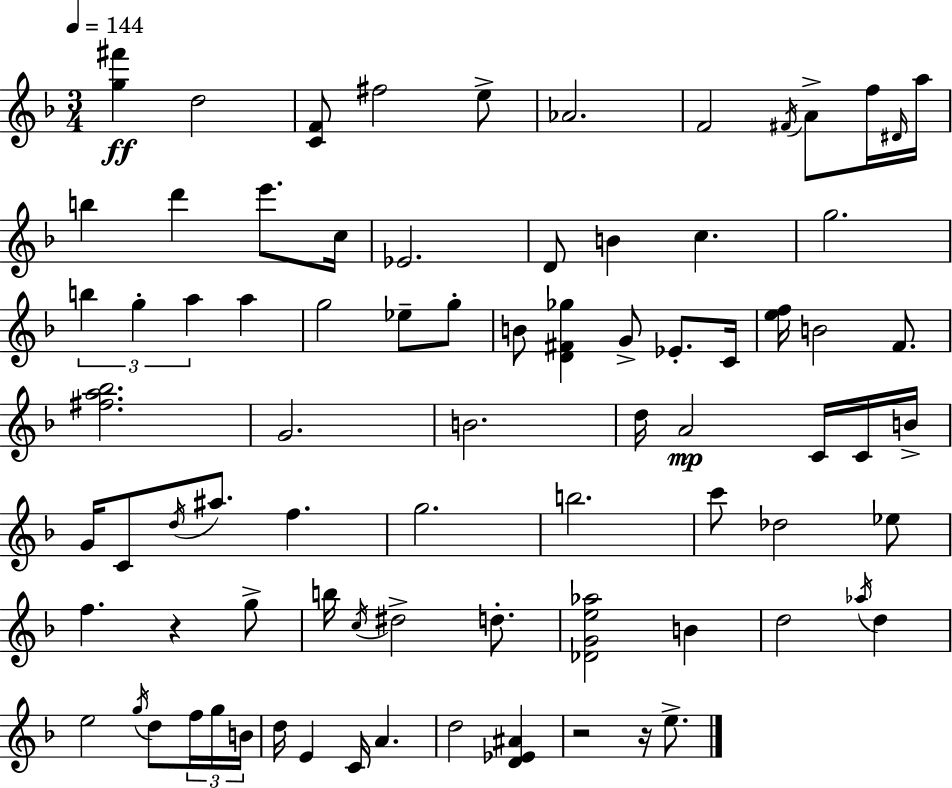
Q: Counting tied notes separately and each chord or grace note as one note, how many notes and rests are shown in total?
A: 81